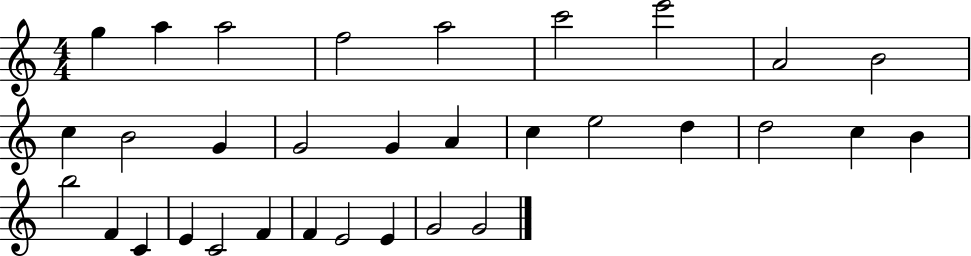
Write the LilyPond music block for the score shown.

{
  \clef treble
  \numericTimeSignature
  \time 4/4
  \key c \major
  g''4 a''4 a''2 | f''2 a''2 | c'''2 e'''2 | a'2 b'2 | \break c''4 b'2 g'4 | g'2 g'4 a'4 | c''4 e''2 d''4 | d''2 c''4 b'4 | \break b''2 f'4 c'4 | e'4 c'2 f'4 | f'4 e'2 e'4 | g'2 g'2 | \break \bar "|."
}